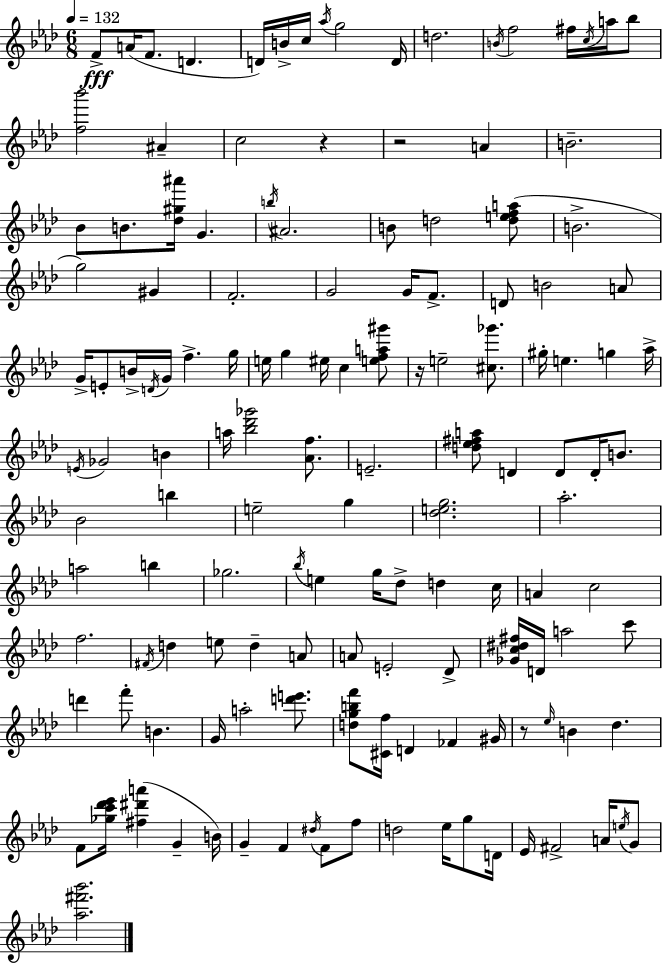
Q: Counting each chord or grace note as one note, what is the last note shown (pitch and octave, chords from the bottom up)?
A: [Ab5,F#6,Bb6]